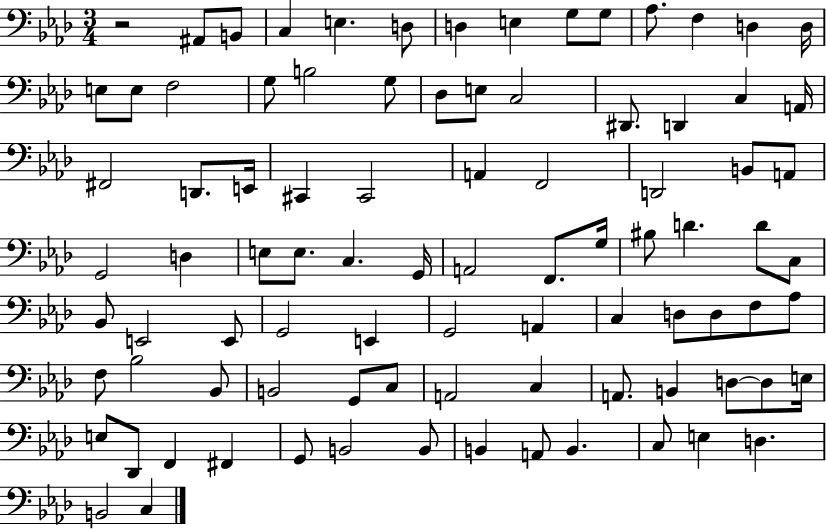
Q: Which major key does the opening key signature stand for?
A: Ab major